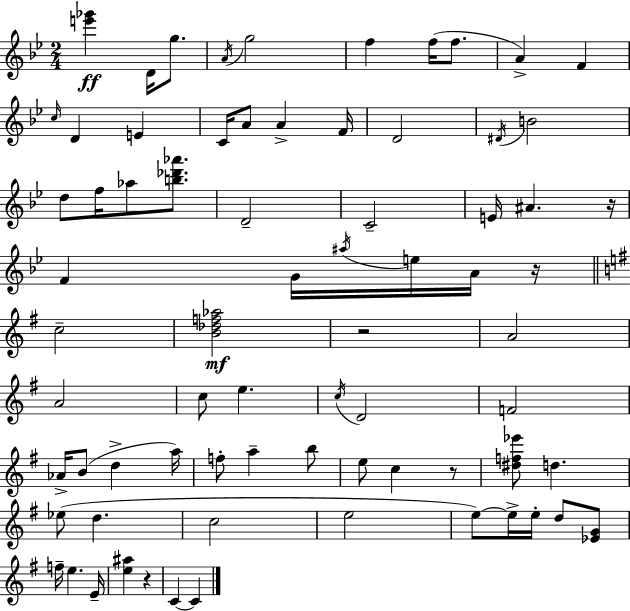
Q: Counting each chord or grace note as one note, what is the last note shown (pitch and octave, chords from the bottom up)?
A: C4